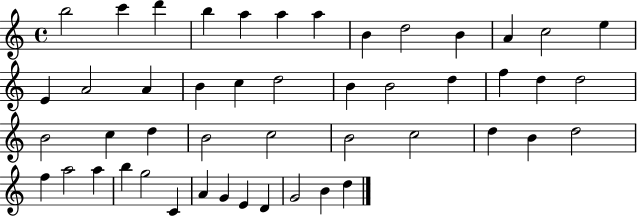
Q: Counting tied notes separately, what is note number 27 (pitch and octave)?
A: C5